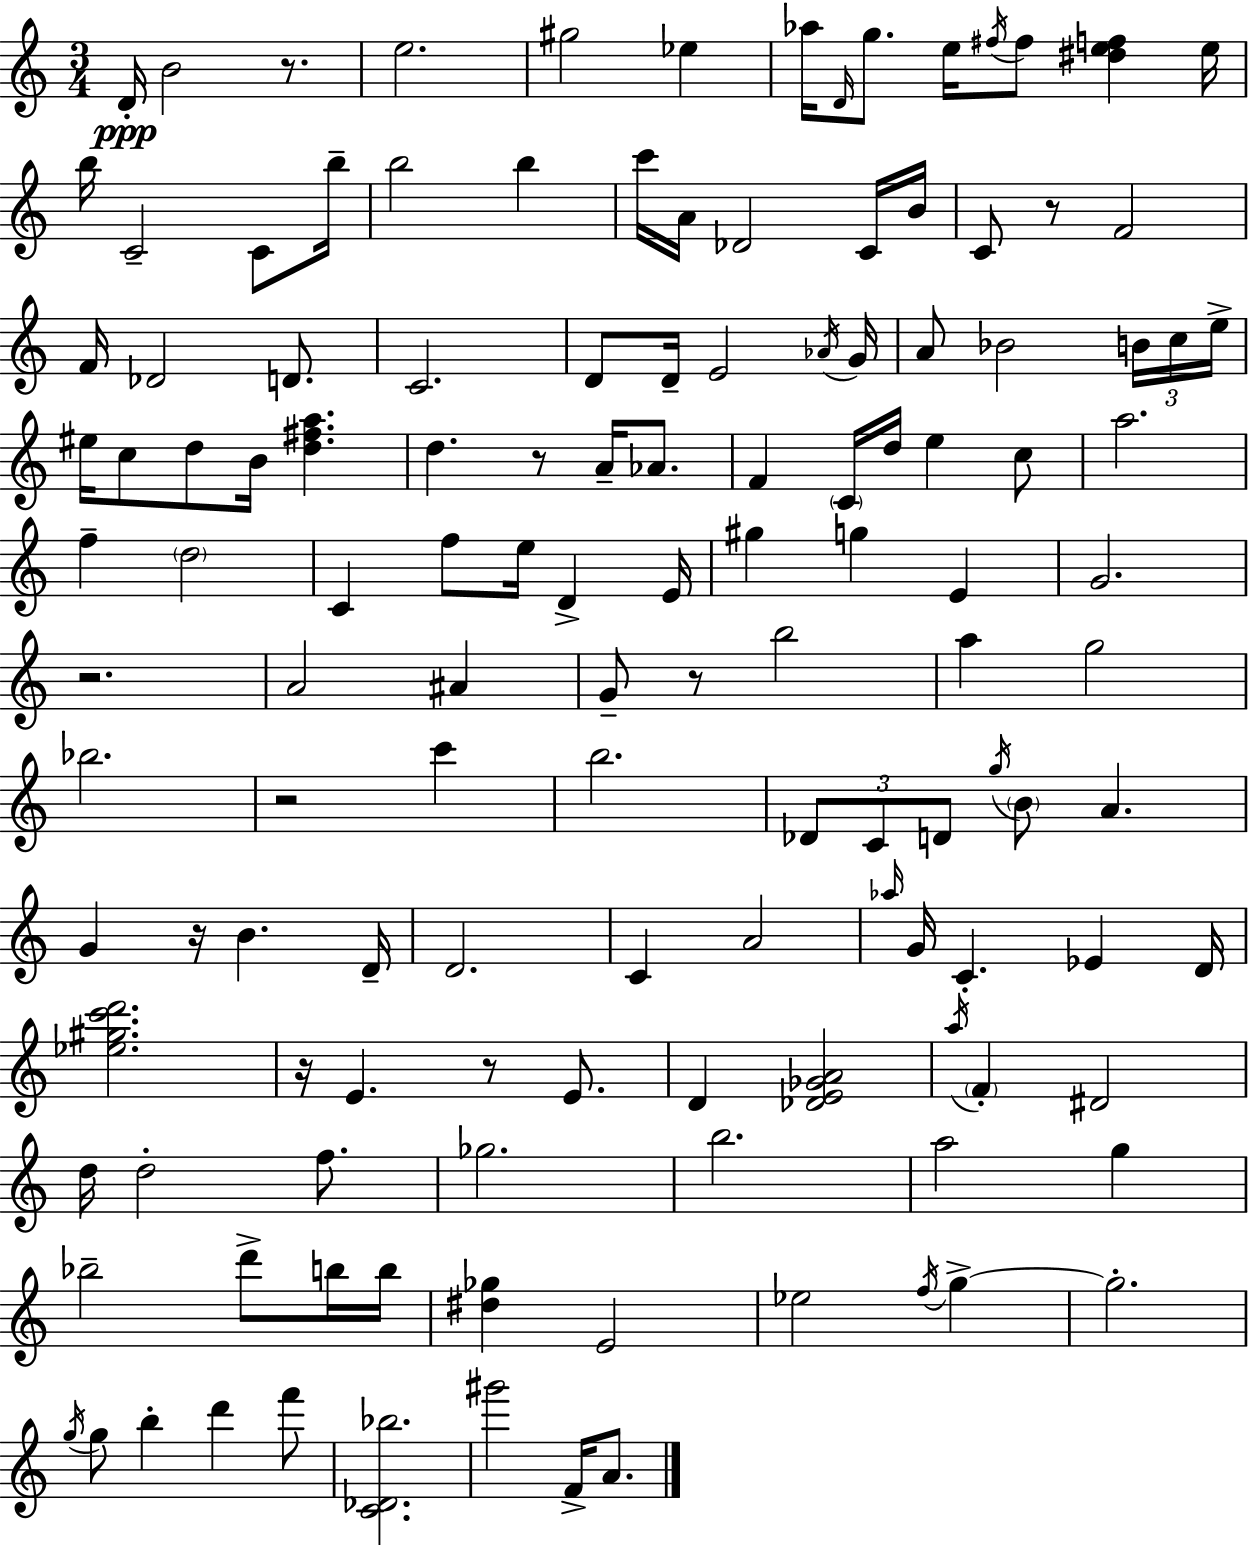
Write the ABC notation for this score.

X:1
T:
M:3/4
L:1/8
K:C
!ppp!.D/2 B4 z3/2 | e6 | ^g4 _e2 | _a/2 {D/2} g3/2 e/2 {/^f/2} ^f [^de=f]2 e/2 |
b/2 !tenuto!C4 C !tenuto!b/2 | b4 b2 | c'/2 A/2 _D4 C/2 B/2 | C z F4 |
F/2 _D4 =D3/2 | C6 | D !tenuto!D/2 E4 {/_A/2} G/2 | A _B4 (3=B/2 c/2 !accent!e/2 |
^e/2 c d B/2 [d^fa]3 | d3 z !tenuto!A/2 _A3/2 | F2 C/2 d/2 e2 c | a6 |
!tenuto!f2 d4 | C2 f e/2 !accent!D2 E/2 | ^g2 =g2 E2 | G6 |
z6 | A4 ^A2 | !tenuto!G z b4 | a2 g4 |
_b6 | z4 c'2 | b6 | (3_D C =D {/g/2} B A3 |
G2 z/2 B3 !tenuto!D/2 | D6 | C2 A4 | {_a/2} G/2 .C3 _E2 D/2 |
[_e^gc'd']6 | z/2 E3 z E3/2 | D2 [_DE_GA]4 | {/a/2} .F2 ^D4 |
d/2 .d4 f3/2 | _g6 | b6 | a4 g2 |
!tenuto!_b4 !accent!d' =b/2 =b/2 | [^d_g]2 E4 | _e4 {/f/2} !accent!g2- | .g6 |
{/g/2} g .b2 d'2 f' | [C_D_b]6 | ^g'4 !accent!F/2 A3/2 |]